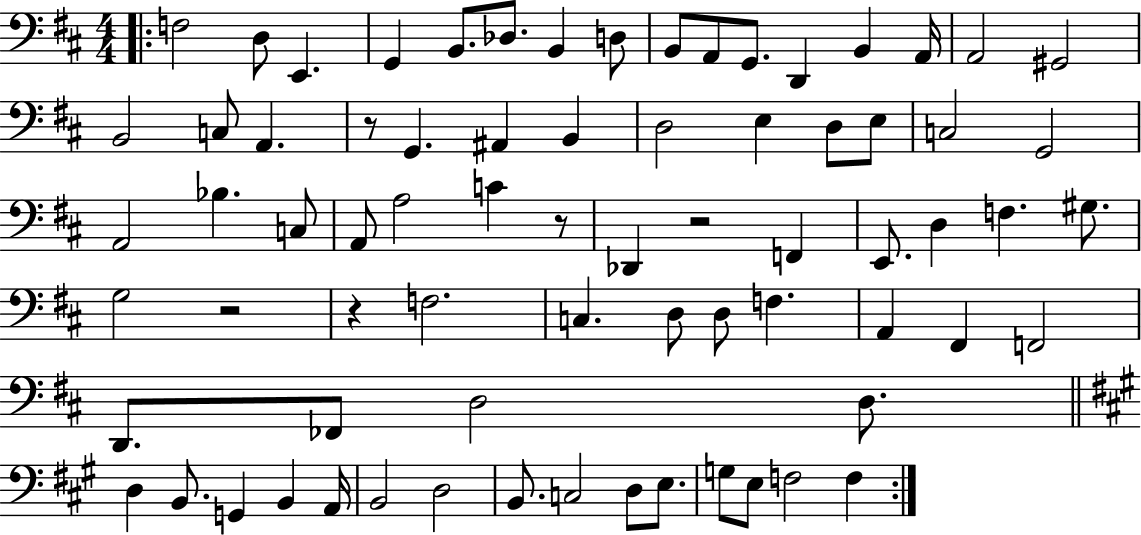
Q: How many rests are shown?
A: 5